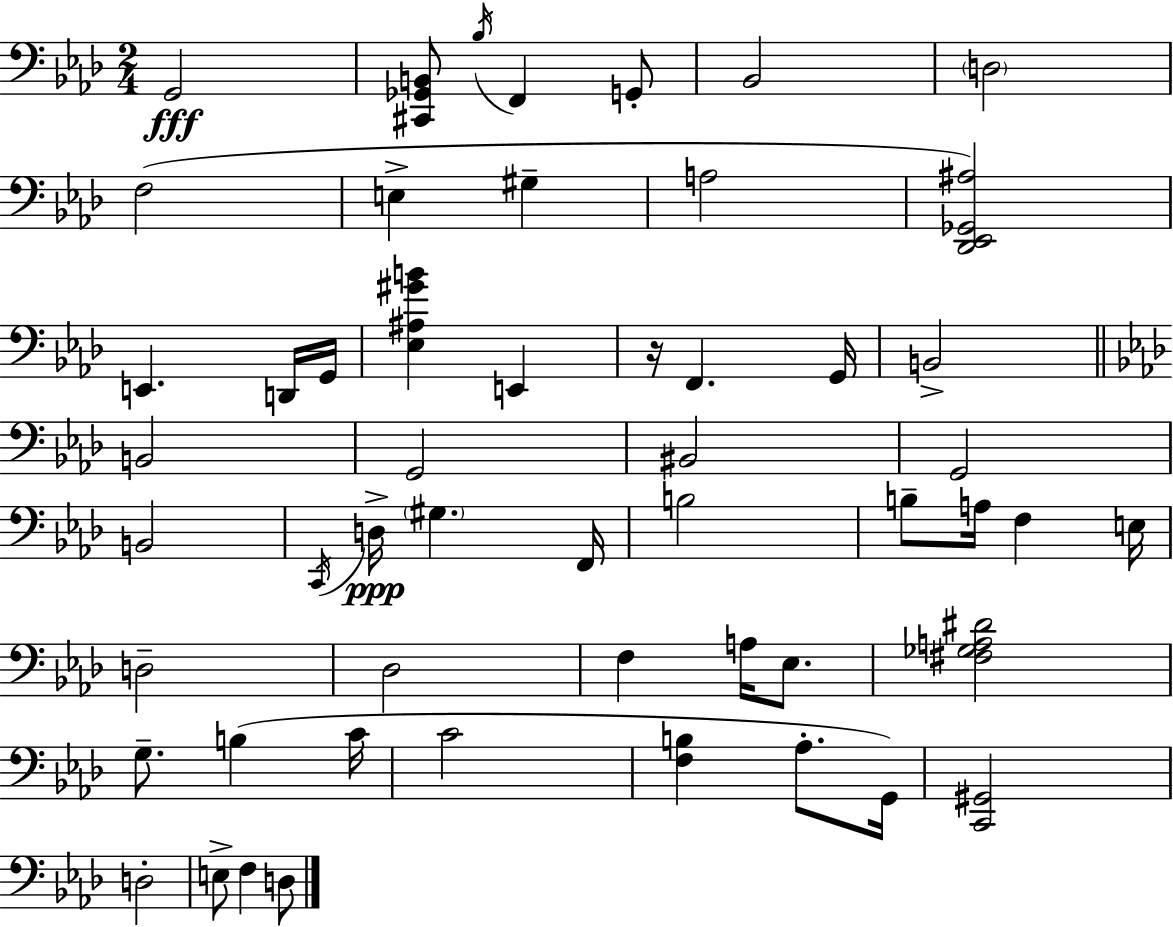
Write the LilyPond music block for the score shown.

{
  \clef bass
  \numericTimeSignature
  \time 2/4
  \key f \minor
  g,2\fff | <cis, ges, b,>8 \acciaccatura { bes16 } f,4 g,8-. | bes,2 | \parenthesize d2 | \break f2( | e4-> gis4-- | a2 | <des, ees, ges, ais>2) | \break e,4. d,16 g,16 | <ees ais gis' b'>4 e,4 | r16 f,4. g,16 | b,2-> | \break \bar "||" \break \key aes \major b,2 | g,2 | bis,2 | g,2 | \break b,2 | \acciaccatura { c,16 }\ppp d16-> \parenthesize gis4. f,16 | b2 | b8-- a16 f4 e16 | \break d2-- | des2 | f4 a16 ees8. | <fis ges a dis'>2 | \break g8.-- b4( c'16 | c'2 | <f b>4 aes8.-. g,16) | <c, gis,>2 | \break d2-. | e8-> f4 d8 | \bar "|."
}